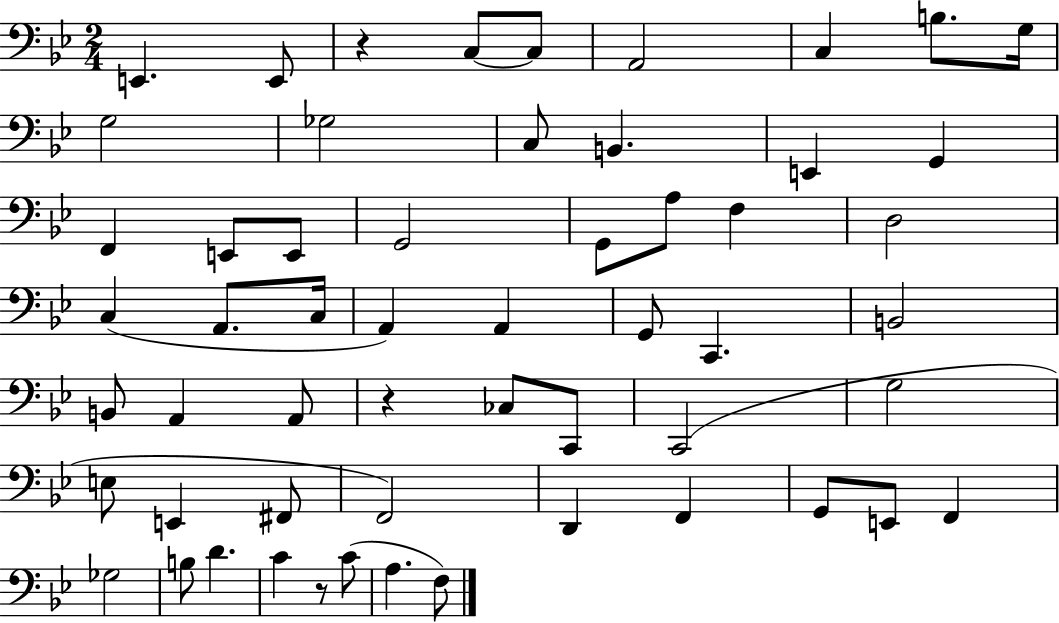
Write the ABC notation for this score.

X:1
T:
M:2/4
L:1/8
K:Bb clef=bass
=E,,3 =E,, | z2 C,- C, | A,,4 | C,2 =B,3/2 G,/2 |
G,4 | _G,4 | C, =B,,3 | =E,,2 G,,2 |
F,,2 =E,, =E,, | G,,4 | G,, A, F,2 | D,4 |
(C,2 A,,3/2 C,/2 | A,,2) A,,2 | G,, C,,3 | =B,,4 |
=B,, A,,2 A,, | z2 _C, =C,, | (C,,4 | G,4 |
=E, =E,,2 ^F,, | F,,4) | D,,2 F,,2 | G,, =E,, F,,2 |
_G,4 | =B, D3 | C2 z (C | A,3 F,) |]